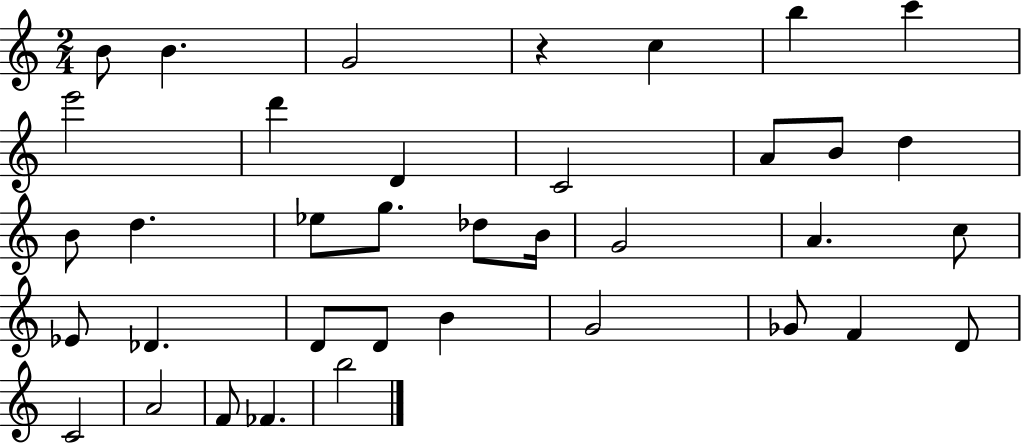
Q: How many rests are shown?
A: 1